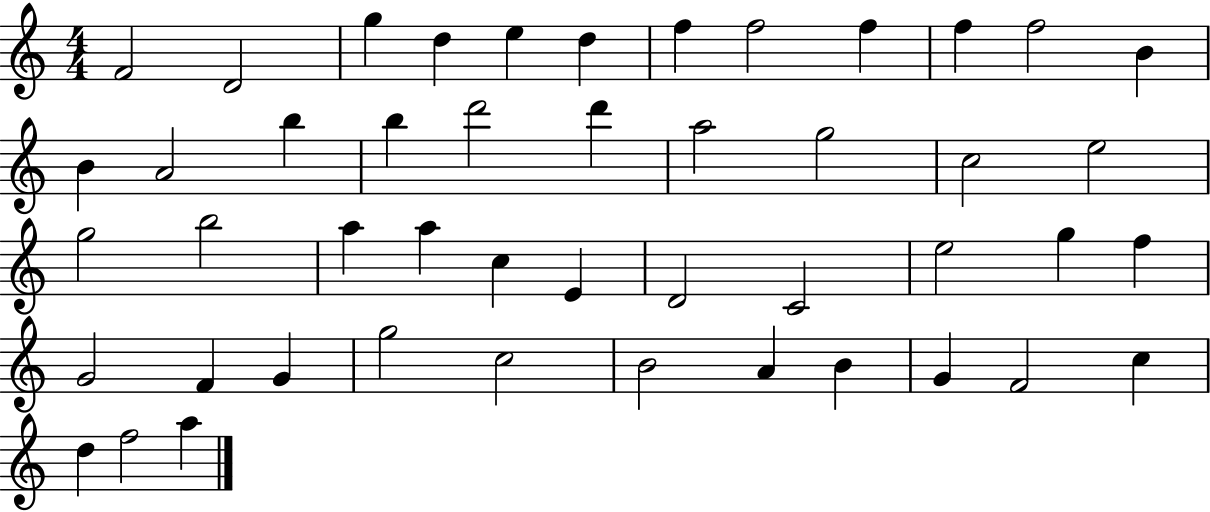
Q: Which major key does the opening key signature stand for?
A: C major